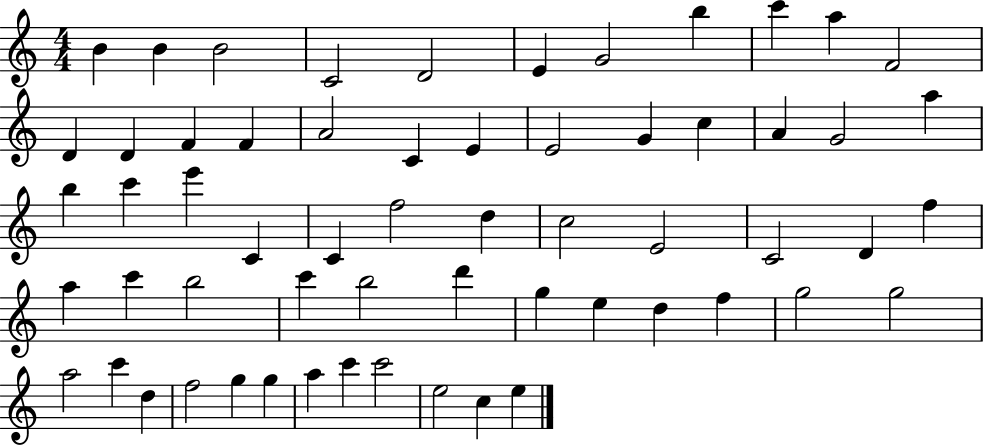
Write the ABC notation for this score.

X:1
T:
M:4/4
L:1/8
K:C
B2 B2 B4 | C4 D4 | E2 G4 b2 | c'2 a2 F4 |
D2 D2 F2 F2 | A4 C2 E2 | E4 G2 c2 | A2 G4 a2 |
b2 c'2 e'2 C2 | C2 f4 d2 | c4 E4 | C4 D2 f2 |
a2 c'2 b4 | c'2 b4 d'2 | g2 e2 d2 f2 | g4 g4 |
a4 c'2 d2 | f4 g2 g2 | a2 c'2 c'4 | e4 c2 e2 |]